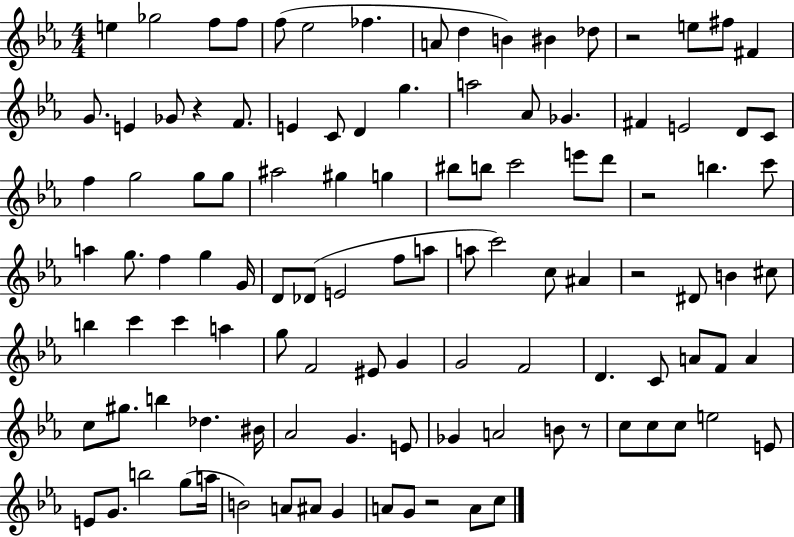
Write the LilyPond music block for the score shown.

{
  \clef treble
  \numericTimeSignature
  \time 4/4
  \key ees \major
  e''4 ges''2 f''8 f''8 | f''8( ees''2 fes''4. | a'8 d''4 b'4) bis'4 des''8 | r2 e''8 fis''8 fis'4 | \break g'8. e'4 ges'8 r4 f'8. | e'4 c'8 d'4 g''4. | a''2 aes'8 ges'4. | fis'4 e'2 d'8 c'8 | \break f''4 g''2 g''8 g''8 | ais''2 gis''4 g''4 | bis''8 b''8 c'''2 e'''8 d'''8 | r2 b''4. c'''8 | \break a''4 g''8. f''4 g''4 g'16 | d'8 des'8( e'2 f''8 a''8 | a''8 c'''2) c''8 ais'4 | r2 dis'8 b'4 cis''8 | \break b''4 c'''4 c'''4 a''4 | g''8 f'2 eis'8 g'4 | g'2 f'2 | d'4. c'8 a'8 f'8 a'4 | \break c''8 gis''8. b''4 des''4. bis'16 | aes'2 g'4. e'8 | ges'4 a'2 b'8 r8 | c''8 c''8 c''8 e''2 e'8 | \break e'8 g'8. b''2 g''8( a''16 | b'2) a'8 ais'8 g'4 | a'8 g'8 r2 a'8 c''8 | \bar "|."
}